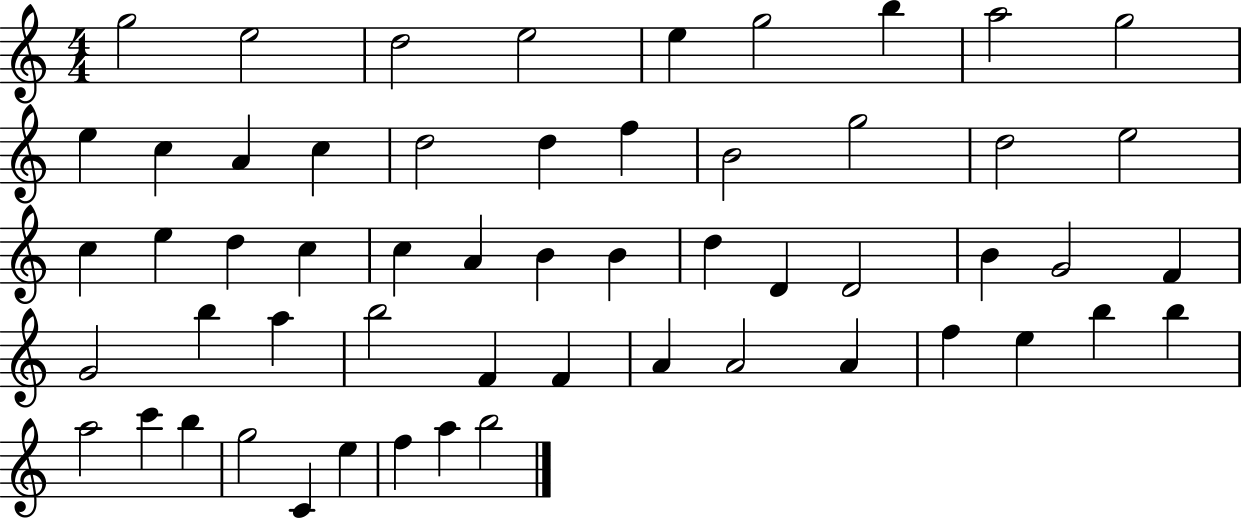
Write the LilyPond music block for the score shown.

{
  \clef treble
  \numericTimeSignature
  \time 4/4
  \key c \major
  g''2 e''2 | d''2 e''2 | e''4 g''2 b''4 | a''2 g''2 | \break e''4 c''4 a'4 c''4 | d''2 d''4 f''4 | b'2 g''2 | d''2 e''2 | \break c''4 e''4 d''4 c''4 | c''4 a'4 b'4 b'4 | d''4 d'4 d'2 | b'4 g'2 f'4 | \break g'2 b''4 a''4 | b''2 f'4 f'4 | a'4 a'2 a'4 | f''4 e''4 b''4 b''4 | \break a''2 c'''4 b''4 | g''2 c'4 e''4 | f''4 a''4 b''2 | \bar "|."
}